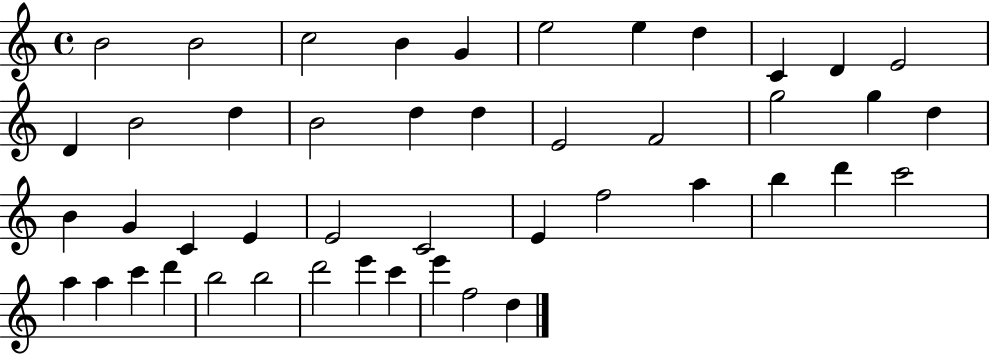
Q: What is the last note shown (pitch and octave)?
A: D5